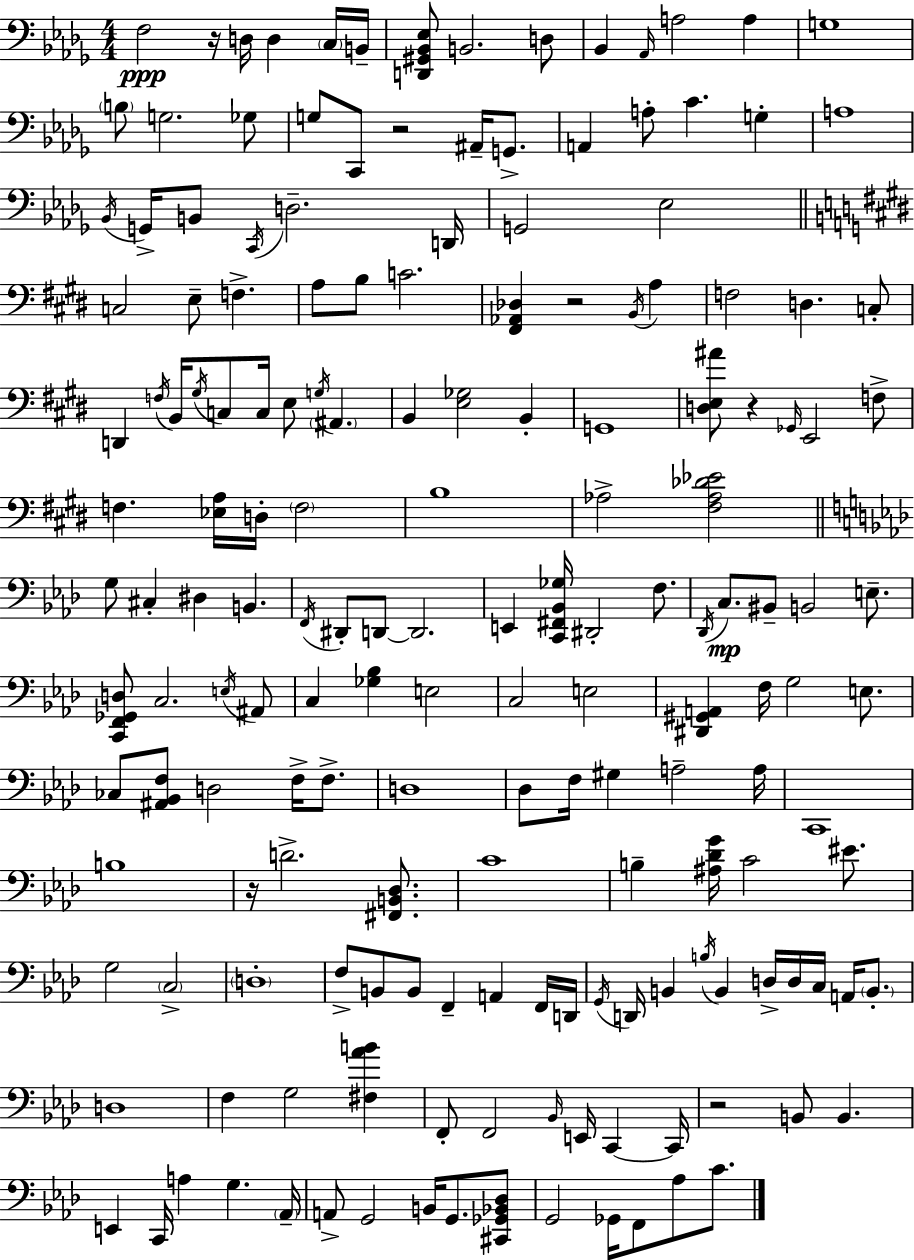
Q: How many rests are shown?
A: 6